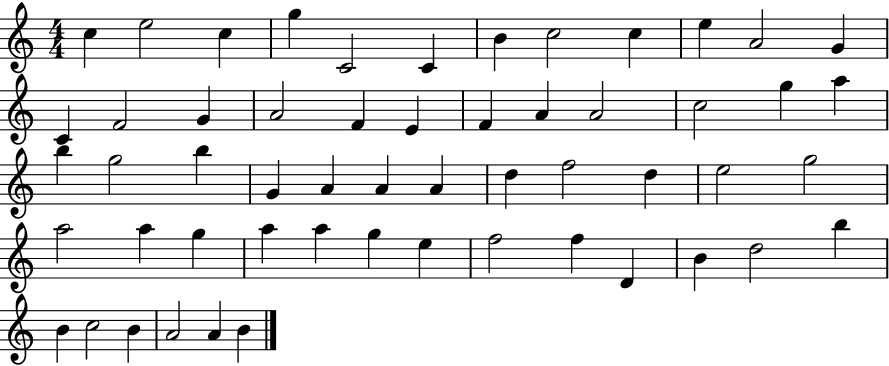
{
  \clef treble
  \numericTimeSignature
  \time 4/4
  \key c \major
  c''4 e''2 c''4 | g''4 c'2 c'4 | b'4 c''2 c''4 | e''4 a'2 g'4 | \break c'4 f'2 g'4 | a'2 f'4 e'4 | f'4 a'4 a'2 | c''2 g''4 a''4 | \break b''4 g''2 b''4 | g'4 a'4 a'4 a'4 | d''4 f''2 d''4 | e''2 g''2 | \break a''2 a''4 g''4 | a''4 a''4 g''4 e''4 | f''2 f''4 d'4 | b'4 d''2 b''4 | \break b'4 c''2 b'4 | a'2 a'4 b'4 | \bar "|."
}